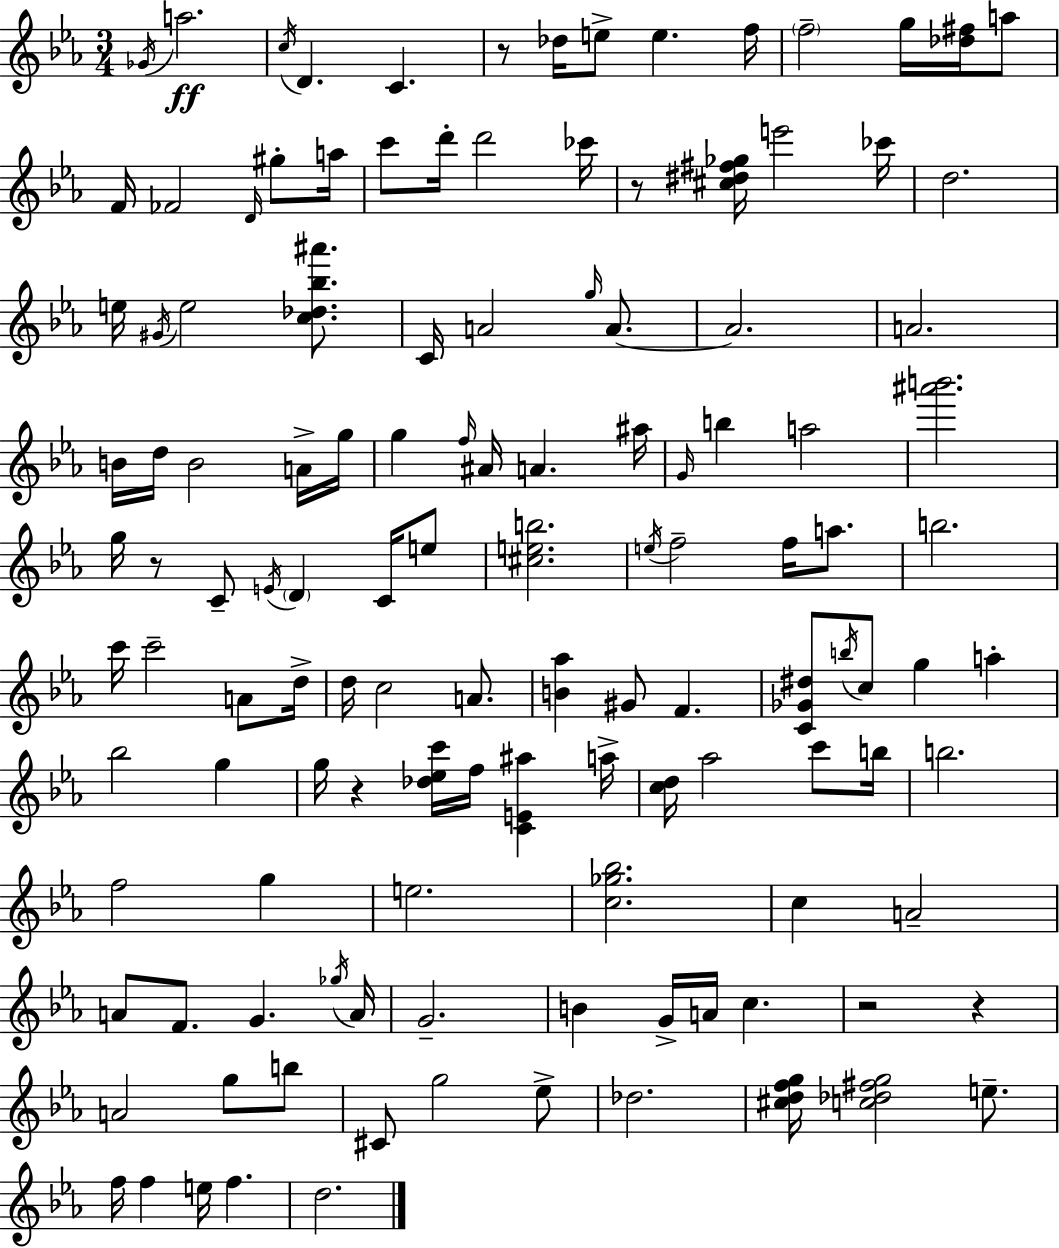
{
  \clef treble
  \numericTimeSignature
  \time 3/4
  \key ees \major
  \acciaccatura { ges'16 }\ff a''2. | \acciaccatura { c''16 } d'4. c'4. | r8 des''16 e''8-> e''4. f''16 | \parenthesize f''2-- g''16 <des'' fis''>16 a''8 | \break f'16 fes'2 \grace { d'16 } gis''8-. a''16 | c'''8 d'''16-. d'''2 ces'''16 | r8 <cis'' dis'' fis'' ges''>16 e'''2 ces'''16 | d''2. | \break e''16 \acciaccatura { gis'16 } e''2 <c'' des'' bes'' ais'''>8. | c'16 a'2 \grace { g''16 } a'8.~ | a'2. | a'2. | \break b'16 d''16 b'2 a'16-> g''16 | g''4 \grace { f''16 } ais'16 a'4. ais''16 | \grace { g'16 } b''4 a''2 | <ais''' b'''>2. | \break g''16 r8 c'8-- \acciaccatura { e'16 } \parenthesize d'4 c'16 e''8 | <cis'' e'' b''>2. | \acciaccatura { e''16 } f''2-- f''16 a''8. | b''2. | \break c'''16 c'''2-- a'8 d''16-> | d''16 c''2 a'8. | <b' aes''>4 gis'8 f'4. | <c' ges' dis''>8 \acciaccatura { b''16 } c''8 g''4 a''4-. | \break bes''2 g''4 | g''16 r4 <des'' ees'' c'''>16 f''16 <c' e' ais''>4 a''16-> | <c'' d''>16 aes''2 c'''8 b''16 | b''2. | \break f''2 g''4 | e''2. | <c'' ges'' bes''>2. | c''4 a'2-- | \break a'8 f'8. g'4. \acciaccatura { ges''16 } a'16 | g'2.-- | b'4 g'16-> a'16 c''4. | r2 r4 | \break a'2 g''8 b''8 | cis'8 g''2 ees''8-> | des''2. | <cis'' d'' f'' g''>16 <c'' des'' fis'' g''>2 e''8.-- | \break f''16 f''4 e''16 f''4. | d''2. | \bar "|."
}